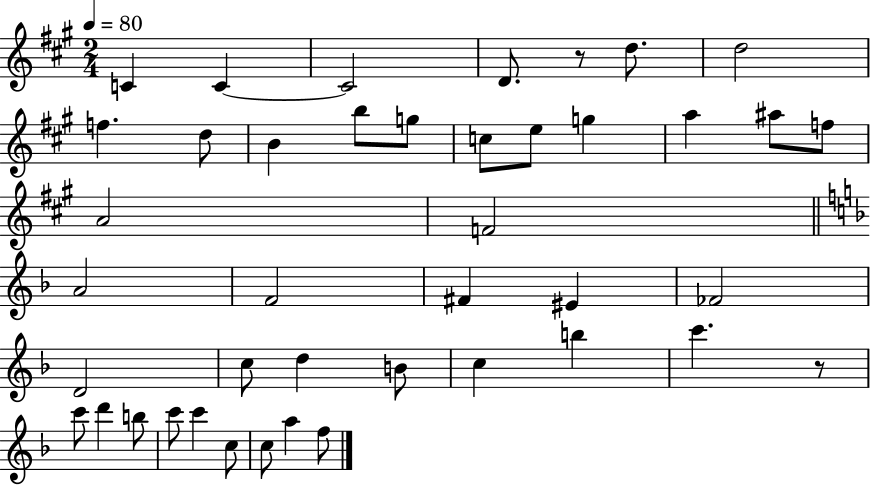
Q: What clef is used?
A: treble